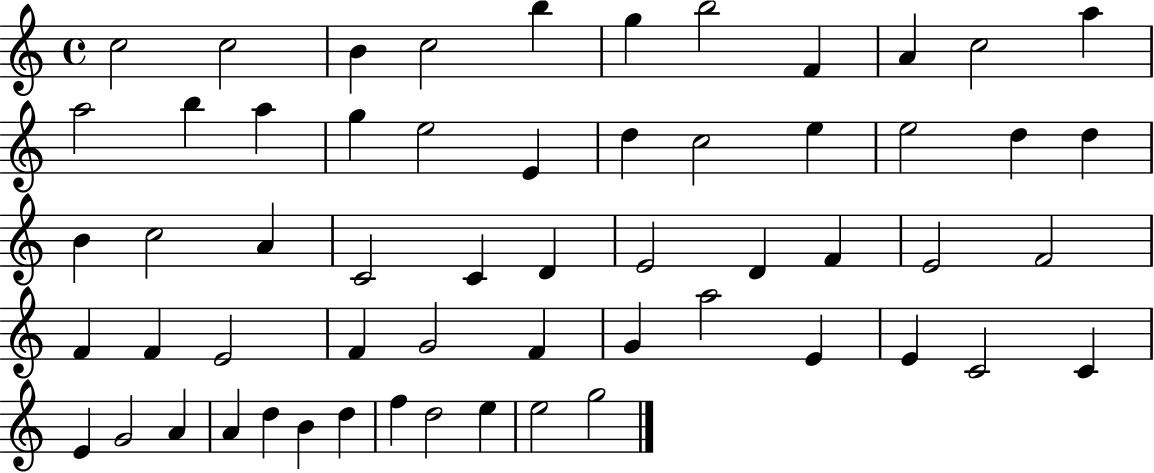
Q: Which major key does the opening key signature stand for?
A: C major